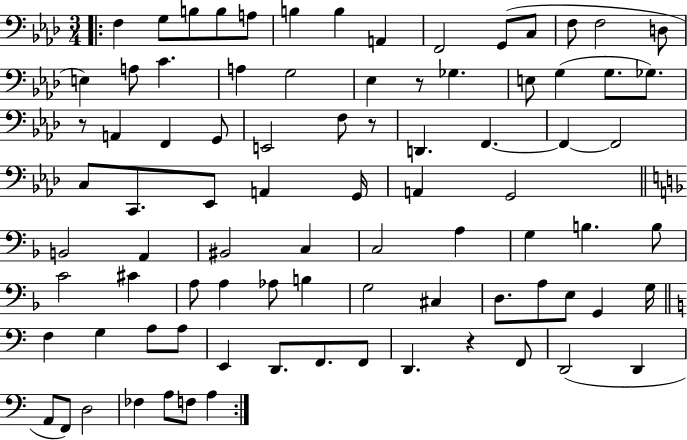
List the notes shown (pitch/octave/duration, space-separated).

F3/q G3/e B3/e B3/e A3/e B3/q B3/q A2/q F2/h G2/e C3/e F3/e F3/h D3/e E3/q A3/e C4/q. A3/q G3/h Eb3/q R/e Gb3/q. E3/e G3/q G3/e. Gb3/e. R/e A2/q F2/q G2/e E2/h F3/e R/e D2/q. F2/q. F2/q F2/h C3/e C2/e. Eb2/e A2/q G2/s A2/q G2/h B2/h A2/q B#2/h C3/q C3/h A3/q G3/q B3/q. B3/e C4/h C#4/q A3/e A3/q Ab3/e B3/q G3/h C#3/q D3/e. A3/e E3/e G2/q G3/s F3/q G3/q A3/e A3/e E2/q D2/e. F2/e. F2/e D2/q. R/q F2/e D2/h D2/q A2/e F2/e D3/h Fb3/q A3/e F3/e A3/q